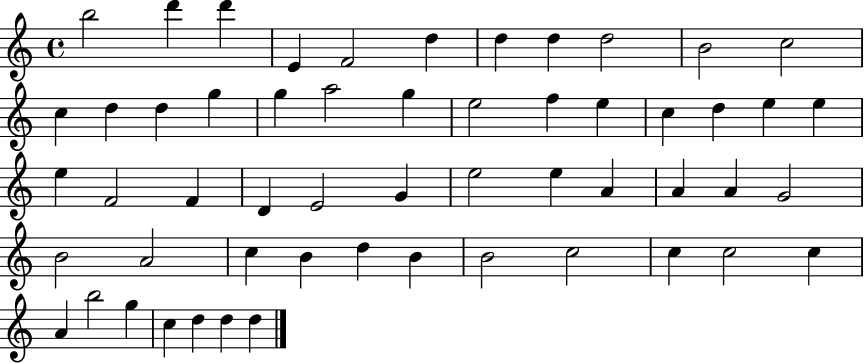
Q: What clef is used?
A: treble